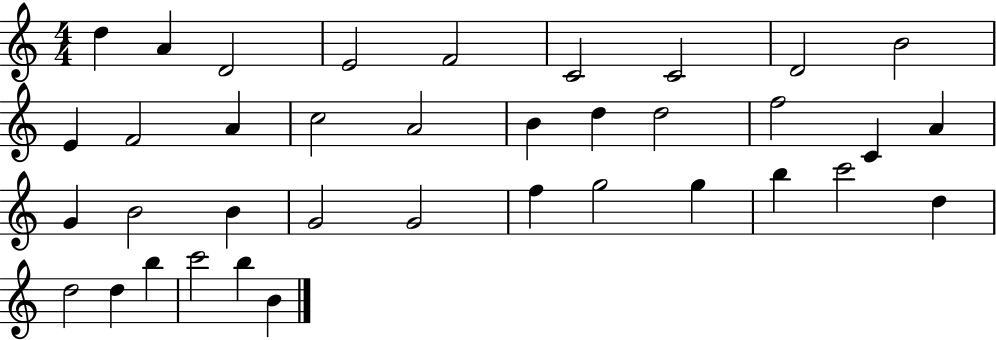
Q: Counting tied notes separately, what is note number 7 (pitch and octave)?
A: C4